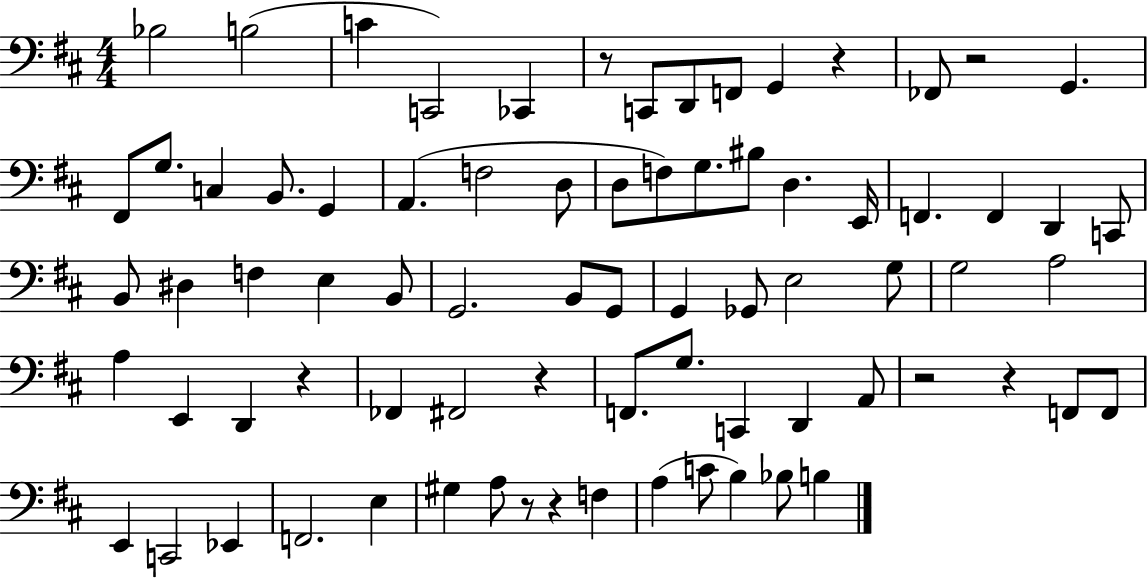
X:1
T:
M:4/4
L:1/8
K:D clef=bass
_B,4 (=B,4 | =C2 =C,,4) _C,,2 | z =C,, D,, =F,, G,,2 z2 | _F,, z4 G,,3 |
F,, G,3/2 =C,2 B,,3/2 G,,2 | (A,,3 =F,4 D, | D, =F,) G,3/2 ^B, D,3 E,,/2 | =F,,3 =F,,2 D,,2 =C,, |
B,, ^D,2 =F,2 E,2 B,, | G,,6 B,, G,, | G,,2 _G,, E,4 =G, | G,4 A,4 |
A,2 E,,2 D,,2 z2 | _F,,2 ^F,,4 z2 | =F,,3/2 G,3/2 =C,,2 D,,2 A,, | z4 z2 =F,, =F,, |
E,,2 =C,,4 _E,,2 | =F,,6 E,2 | ^G,2 A, z z2 =F,2 | (A,2 =C B,2) _B, =B,2 |]